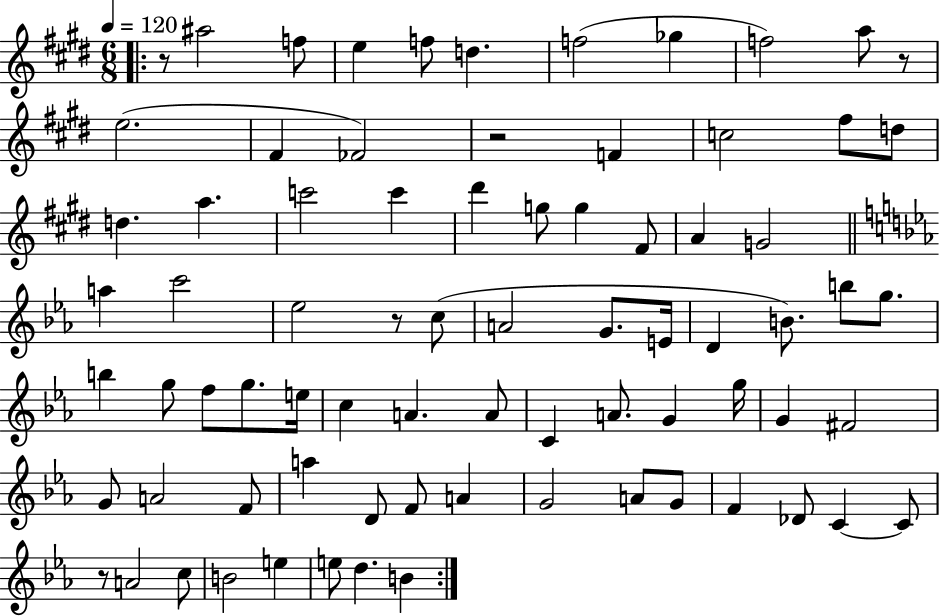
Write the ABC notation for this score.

X:1
T:
M:6/8
L:1/8
Q:1/4=120
K:E
|: z ^a4 =f | e2 =f =d3 | (=f4 _g2 | =f4) a z |
(e6 | F2 _F4) | z4 =F2 | =c4 f =d |
=d3 a3 | =c'4 =c'2 | d'2 =g =g2 F | A2 =G4 ||
K:Cm
=a2 c'4 | e4 z (c | =A4 G3/2 =E/2 | D2 =B3/2) =b g3/2 |
=b2 g f g3/2 =e/2 | c2 =A3 =A | C2 =A3/2 G2 g/2 | G2 ^F4 |
G =A4 F | =a2 D F =A2 | G4 =A G | F2 _D C2- C |
z =A4 c | =B4 =e2 | =e d3 =B2 :|